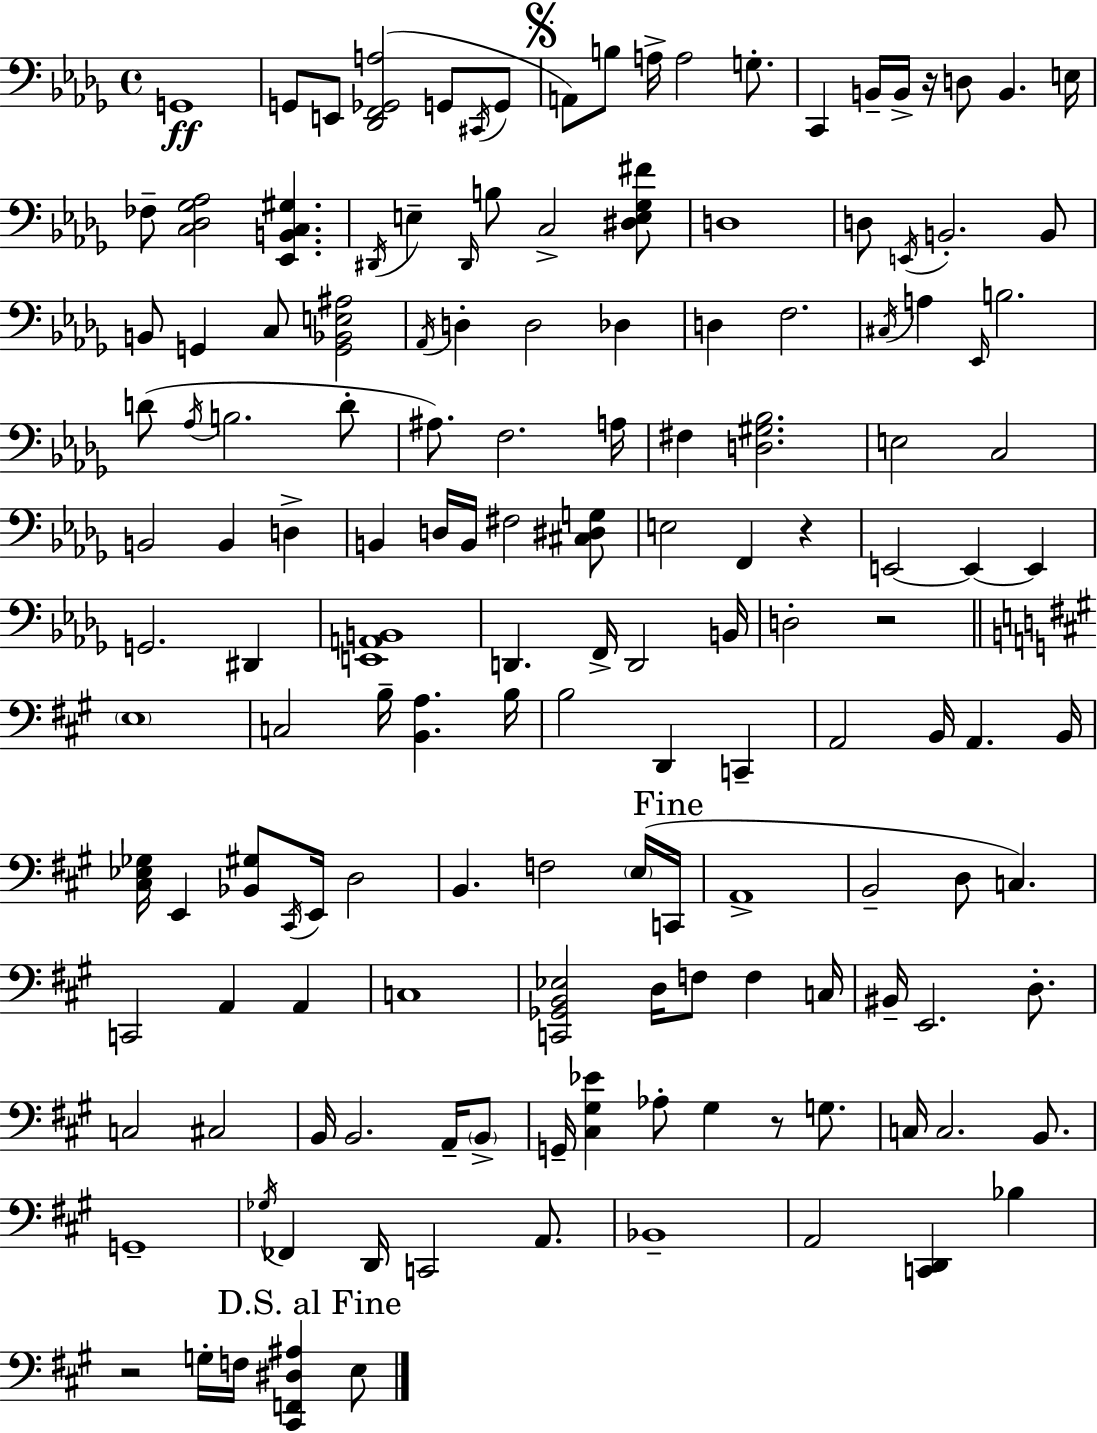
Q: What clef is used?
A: bass